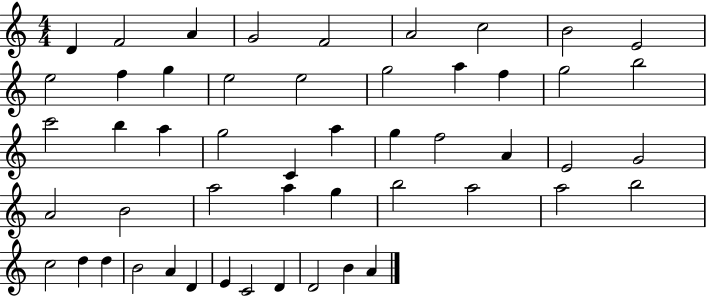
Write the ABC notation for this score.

X:1
T:
M:4/4
L:1/8
K:C
D2 F4 A2 | G4 F4 | A4 c4 | B4 E4 |
e4 f2 g2 | e4 e4 | g4 a2 f2 | g4 b4 |
c'4 b2 a2 | g4 C2 a2 | g2 f4 A2 | E4 G4 |
A4 B4 | a4 a2 g2 | b4 a4 | a4 b4 |
c4 d2 d2 | B4 A2 D2 | E2 C4 D2 | D4 B2 A2 |]